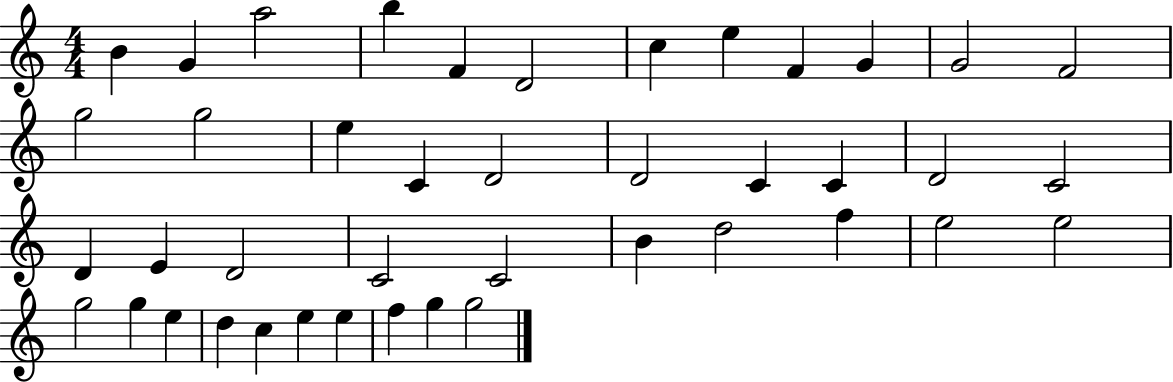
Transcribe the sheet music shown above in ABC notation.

X:1
T:
M:4/4
L:1/8
K:C
B2 G2 a4 | b2 F2 D4 | c2 e2 F2 G2 | G4 F4 |
g4 g4 | e2 C2 D4 | D4 C2 C2 | D4 C4 |
D2 E2 D4 | C4 C4 | B2 d4 f2 | e4 e4 |
g4 g2 e2 | d2 c2 e2 e2 | f2 g2 g4 |]